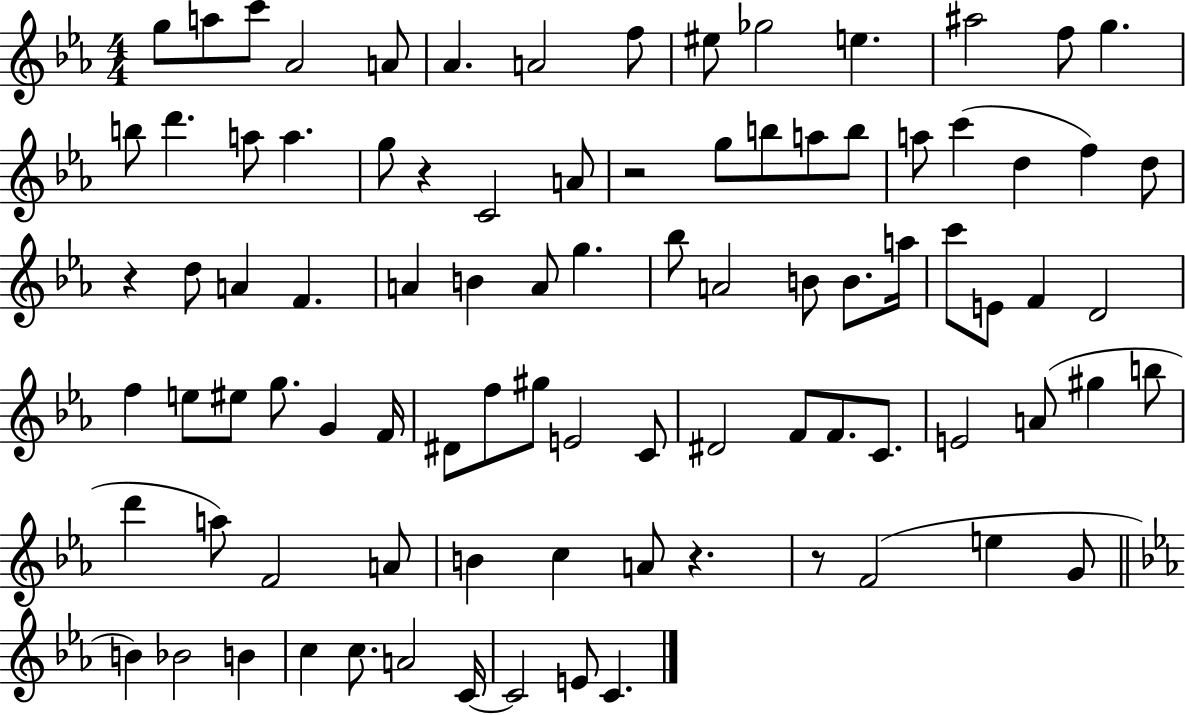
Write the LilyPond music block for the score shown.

{
  \clef treble
  \numericTimeSignature
  \time 4/4
  \key ees \major
  g''8 a''8 c'''8 aes'2 a'8 | aes'4. a'2 f''8 | eis''8 ges''2 e''4. | ais''2 f''8 g''4. | \break b''8 d'''4. a''8 a''4. | g''8 r4 c'2 a'8 | r2 g''8 b''8 a''8 b''8 | a''8 c'''4( d''4 f''4) d''8 | \break r4 d''8 a'4 f'4. | a'4 b'4 a'8 g''4. | bes''8 a'2 b'8 b'8. a''16 | c'''8 e'8 f'4 d'2 | \break f''4 e''8 eis''8 g''8. g'4 f'16 | dis'8 f''8 gis''8 e'2 c'8 | dis'2 f'8 f'8. c'8. | e'2 a'8( gis''4 b''8 | \break d'''4 a''8) f'2 a'8 | b'4 c''4 a'8 r4. | r8 f'2( e''4 g'8 | \bar "||" \break \key c \minor b'4) bes'2 b'4 | c''4 c''8. a'2 c'16~ | c'2 e'8 c'4. | \bar "|."
}